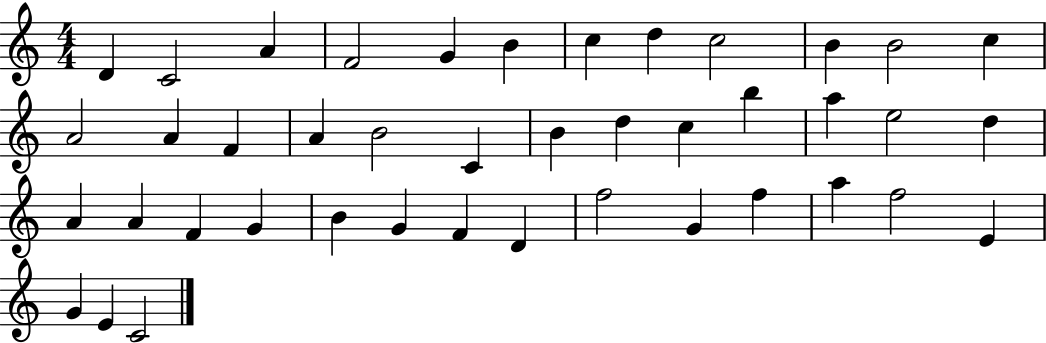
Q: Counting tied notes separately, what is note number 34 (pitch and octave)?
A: F5